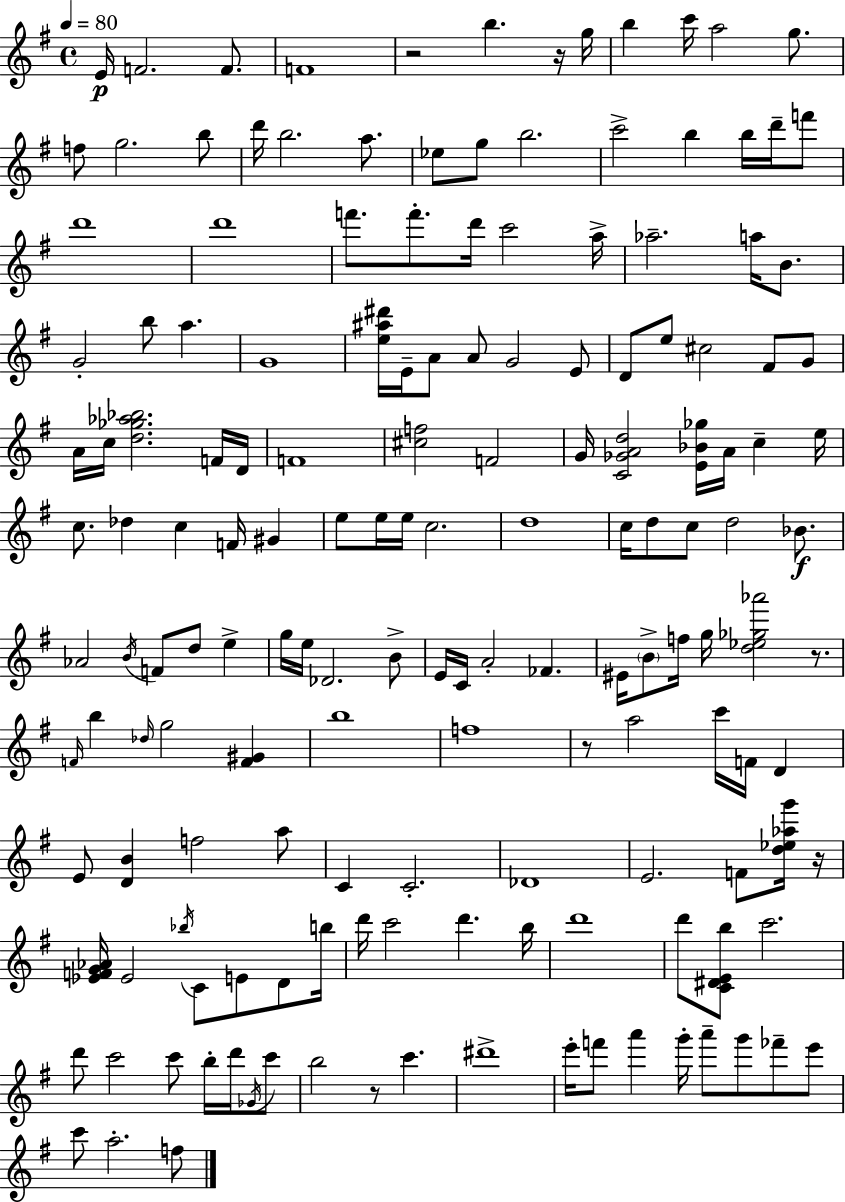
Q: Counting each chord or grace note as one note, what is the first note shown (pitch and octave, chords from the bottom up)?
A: E4